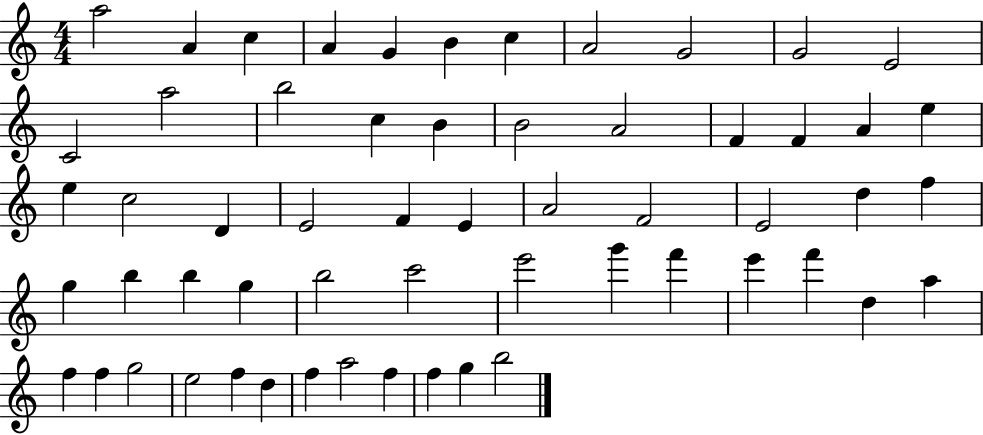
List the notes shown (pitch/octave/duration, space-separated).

A5/h A4/q C5/q A4/q G4/q B4/q C5/q A4/h G4/h G4/h E4/h C4/h A5/h B5/h C5/q B4/q B4/h A4/h F4/q F4/q A4/q E5/q E5/q C5/h D4/q E4/h F4/q E4/q A4/h F4/h E4/h D5/q F5/q G5/q B5/q B5/q G5/q B5/h C6/h E6/h G6/q F6/q E6/q F6/q D5/q A5/q F5/q F5/q G5/h E5/h F5/q D5/q F5/q A5/h F5/q F5/q G5/q B5/h